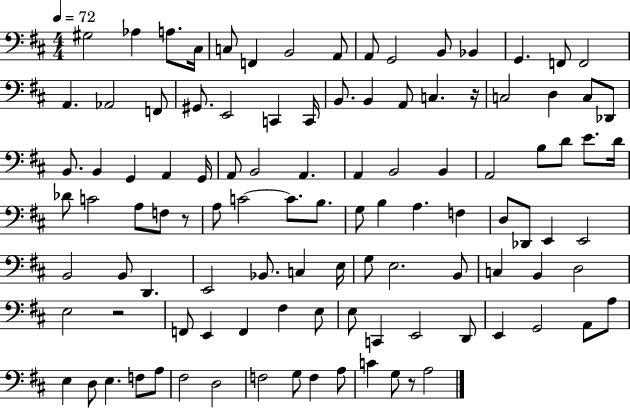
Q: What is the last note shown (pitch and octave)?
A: A3